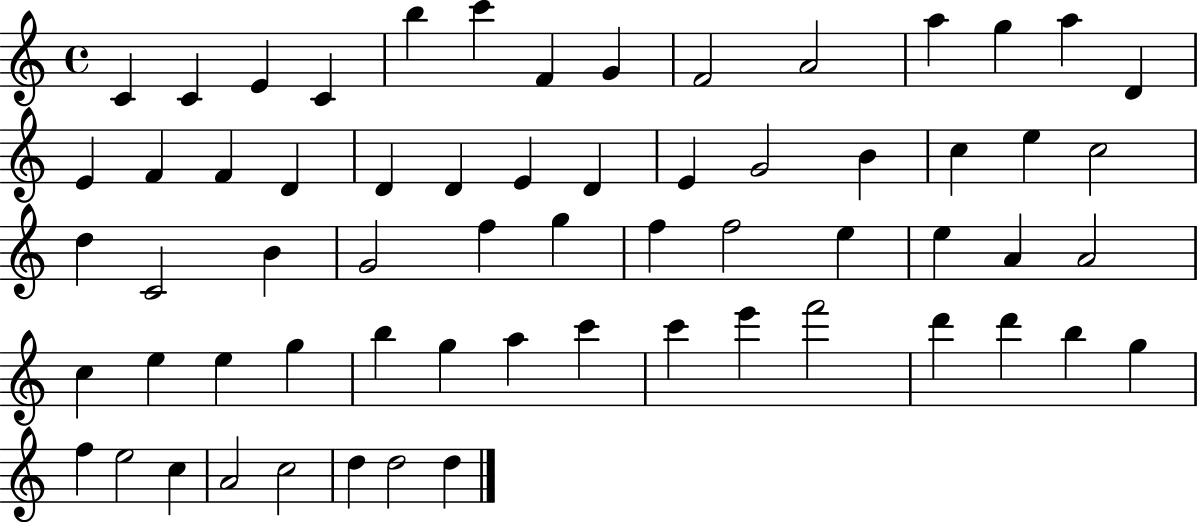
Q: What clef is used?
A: treble